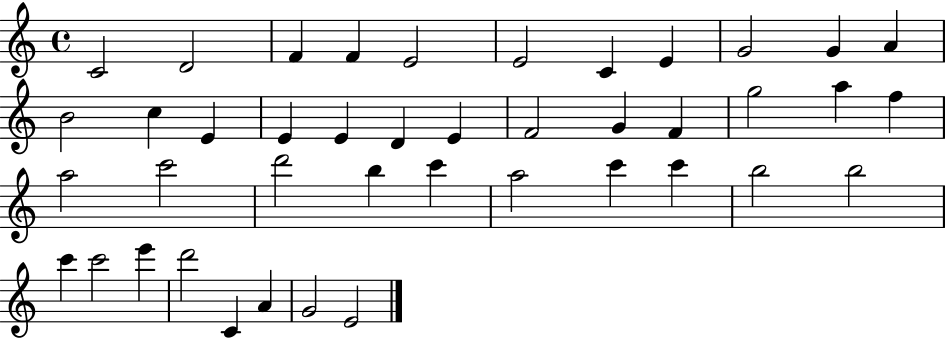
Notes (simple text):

C4/h D4/h F4/q F4/q E4/h E4/h C4/q E4/q G4/h G4/q A4/q B4/h C5/q E4/q E4/q E4/q D4/q E4/q F4/h G4/q F4/q G5/h A5/q F5/q A5/h C6/h D6/h B5/q C6/q A5/h C6/q C6/q B5/h B5/h C6/q C6/h E6/q D6/h C4/q A4/q G4/h E4/h